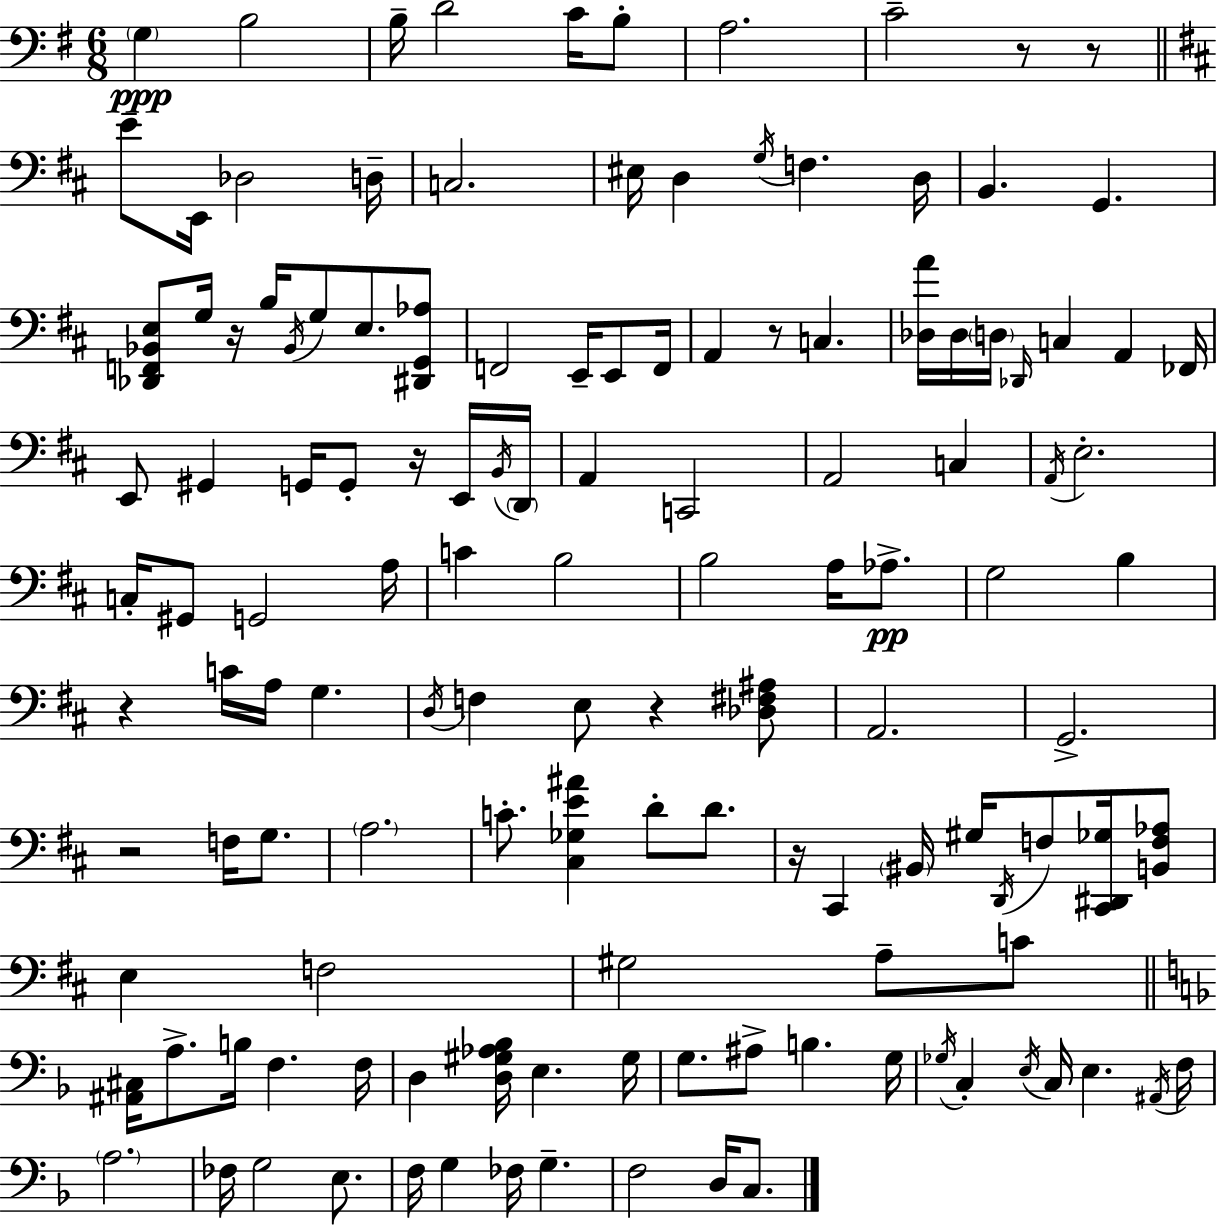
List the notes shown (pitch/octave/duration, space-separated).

G3/q B3/h B3/s D4/h C4/s B3/e A3/h. C4/h R/e R/e E4/e E2/s Db3/h D3/s C3/h. E#3/s D3/q {G3/s} F3/q. D3/s B2/q. G2/q. [Db2,F2,Bb2,E3]/e G3/s R/s B3/s {Bb2/s} G3/e E3/e. [D#2,G2,Ab3]/e F2/h E2/s E2/e F2/s A2/q R/e C3/q. [Db3,A4]/s Db3/s D3/s {Db2/s} C3/q A2/q Fb2/s E2/e G#2/q G2/s G2/e R/s E2/s {B2/s} D2/s A2/q C2/h A2/h C3/q {A2/s} E3/h. C3/s G#2/e G2/h A3/s C4/q B3/h B3/h A3/s Ab3/e. G3/h B3/q R/q C4/s A3/s G3/q. {D3/s} F3/q E3/e R/q [Db3,F#3,A#3]/e A2/h. G2/h. R/h F3/s G3/e. A3/h. C4/e. [C#3,Gb3,E4,A#4]/q D4/e D4/e. R/s C#2/q B#2/s G#3/s {D2/s} F3/e [C#2,D#2,Gb3]/s [B2,F3,Ab3]/e E3/q F3/h G#3/h A3/e C4/e [A#2,C#3]/s A3/e. B3/s F3/q. F3/s D3/q [D3,G#3,Ab3,Bb3]/s E3/q. G#3/s G3/e. A#3/e B3/q. G3/s {Gb3/s} C3/q {E3/s} C3/s E3/q. {A#2/s} F3/s A3/h. Fb3/s G3/h E3/e. F3/s G3/q Fb3/s G3/q. F3/h D3/s C3/e.